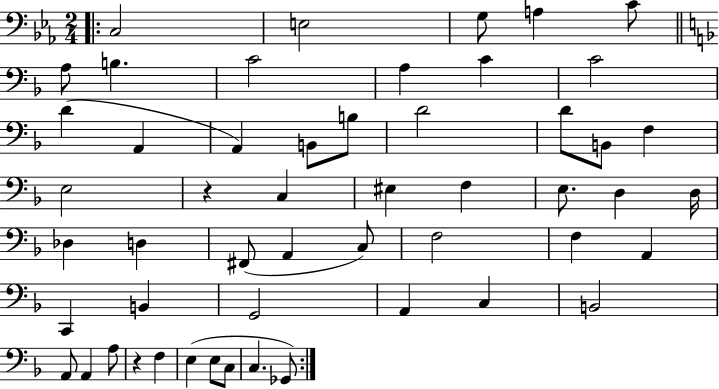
C3/h E3/h G3/e A3/q C4/e A3/e B3/q. C4/h A3/q C4/q C4/h D4/q A2/q A2/q B2/e B3/e D4/h D4/e B2/e F3/q E3/h R/q C3/q E#3/q F3/q E3/e. D3/q D3/s Db3/q D3/q F#2/e A2/q C3/e F3/h F3/q A2/q C2/q B2/q G2/h A2/q C3/q B2/h A2/e A2/q A3/e R/q F3/q E3/q E3/e C3/e C3/q. Gb2/e